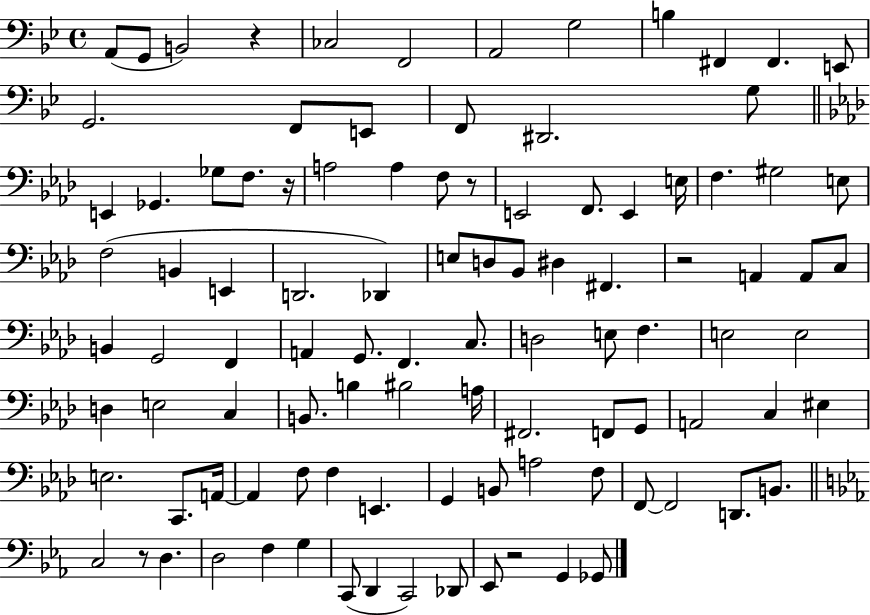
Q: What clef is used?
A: bass